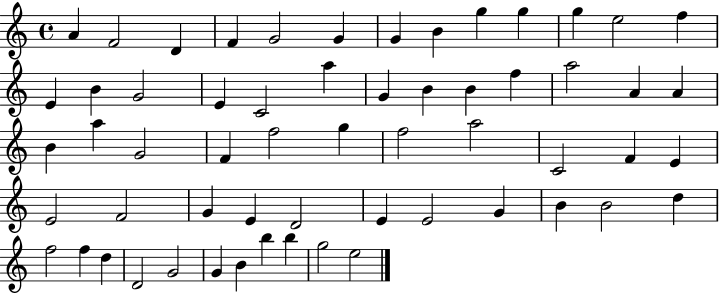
{
  \clef treble
  \time 4/4
  \defaultTimeSignature
  \key c \major
  a'4 f'2 d'4 | f'4 g'2 g'4 | g'4 b'4 g''4 g''4 | g''4 e''2 f''4 | \break e'4 b'4 g'2 | e'4 c'2 a''4 | g'4 b'4 b'4 f''4 | a''2 a'4 a'4 | \break b'4 a''4 g'2 | f'4 f''2 g''4 | f''2 a''2 | c'2 f'4 e'4 | \break e'2 f'2 | g'4 e'4 d'2 | e'4 e'2 g'4 | b'4 b'2 d''4 | \break f''2 f''4 d''4 | d'2 g'2 | g'4 b'4 b''4 b''4 | g''2 e''2 | \break \bar "|."
}